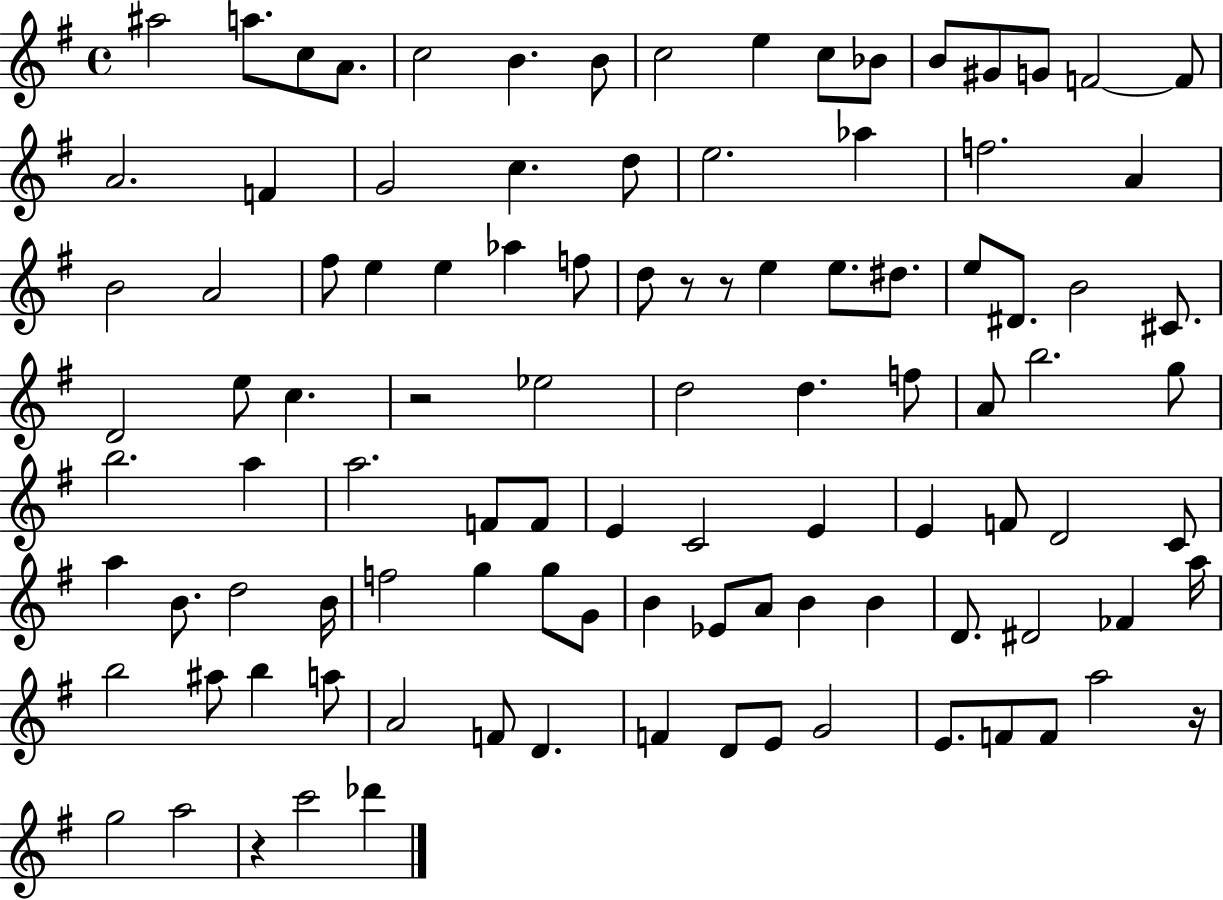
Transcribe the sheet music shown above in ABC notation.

X:1
T:
M:C
L:1/8
K:G
^a4 =a3/2 c =A3/2 | c4 B3 B | c4 e2 c _B | B ^G =G =F4- =F |
A6 =F2 | G4 c3 d | e6 _a2 | =f6 A2 |
B4 A4 | f e2 e2 _a2 =f | d z z e2 e3/2 ^d3/2 | e ^D3/2 B4 ^C3/2 |
D4 e c3 | z4 _e4 | d4 d3 =f | A b6 g |
b6 a2 | a6 =F =F | E2 C4 E2 | E2 =F D4 C |
a2 B3/2 d4 B/2 | =f4 g2 g G | B2 _E A B2 B2 | D3/2 ^D4 _F2 a/2 |
b4 ^a b2 =a | A4 =F D3 | =F2 D E G4 | E3/2 =F =F a4 z/2 |
g4 a4 | z2 c'4 _d'2 |]